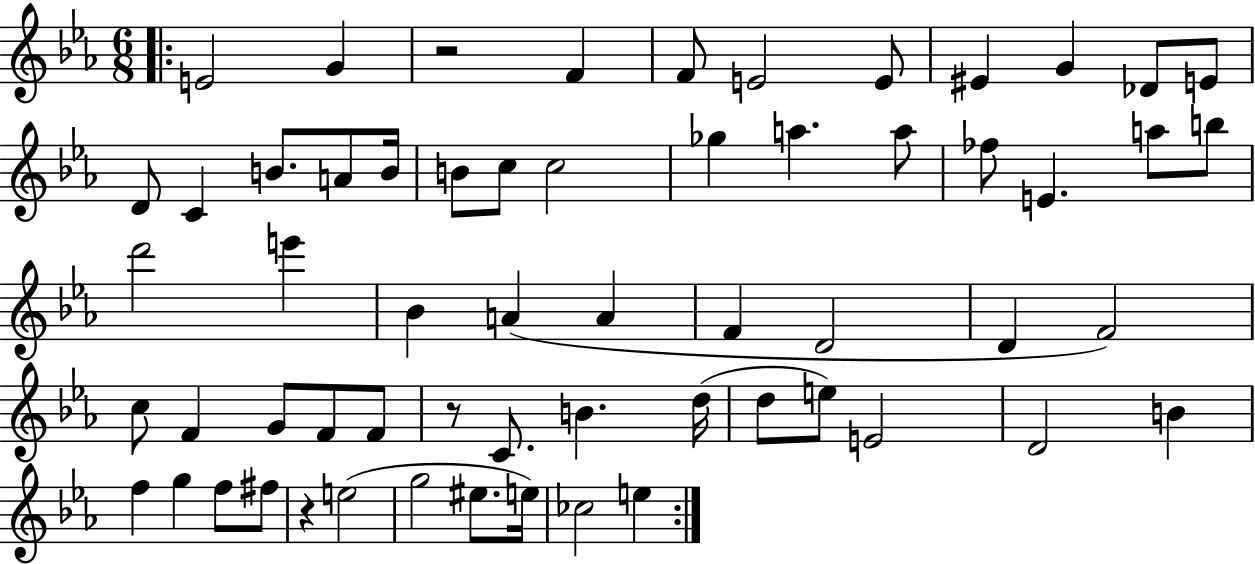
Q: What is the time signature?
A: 6/8